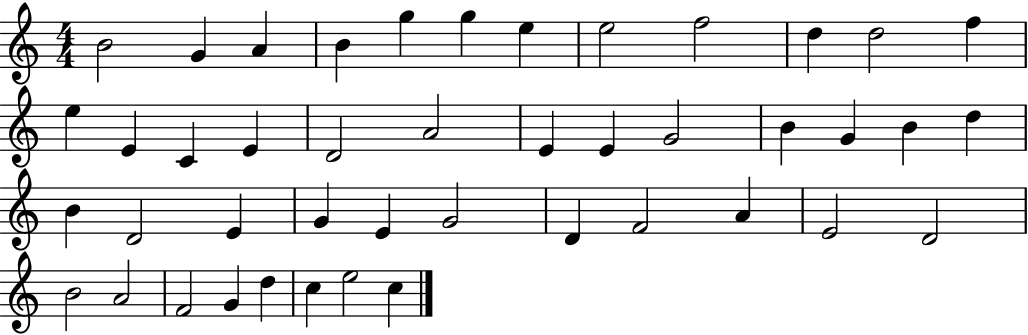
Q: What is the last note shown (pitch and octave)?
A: C5